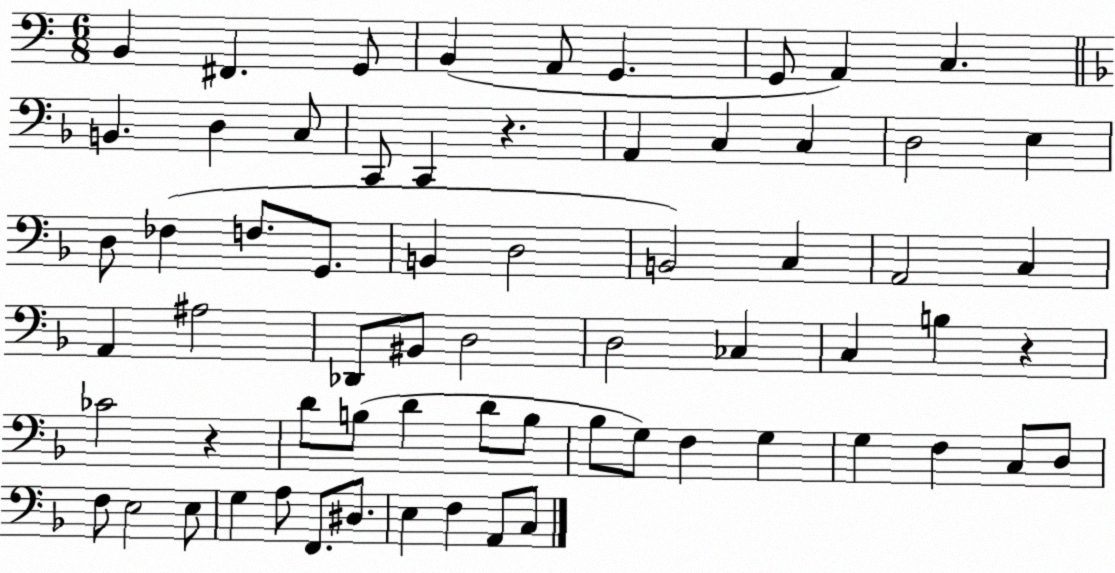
X:1
T:
M:6/8
L:1/8
K:C clef=bass
B,,2 ^F,,3 G,, | (B,,2 A,, G,,3 | G,, A,,2) C,3 ||
K:Dm clef=bass
=B,,3 D,2 C, | C,, C,,2 z3 | A,,2 C,2 C,2 | D,4 E,2 |
D, (_F,2 =F,3/2 G,,3/2 | =B,,2 D,4 | =B,,4) C,2 | A,,4 C,2 |
A,,2 ^A,4 | _D,, ^B,, =D,4 | D,4 _C,2 | C,2 =B,2 z2 |
_C4 z2 | D (=B, D2 D =B, | B, G,) F,2 G,2 | G,2 F,2 C, D, |
F, E,4 E, | G,2 A, F,,3/2 ^D,3/2 | E,2 F,2 A,, C, |]